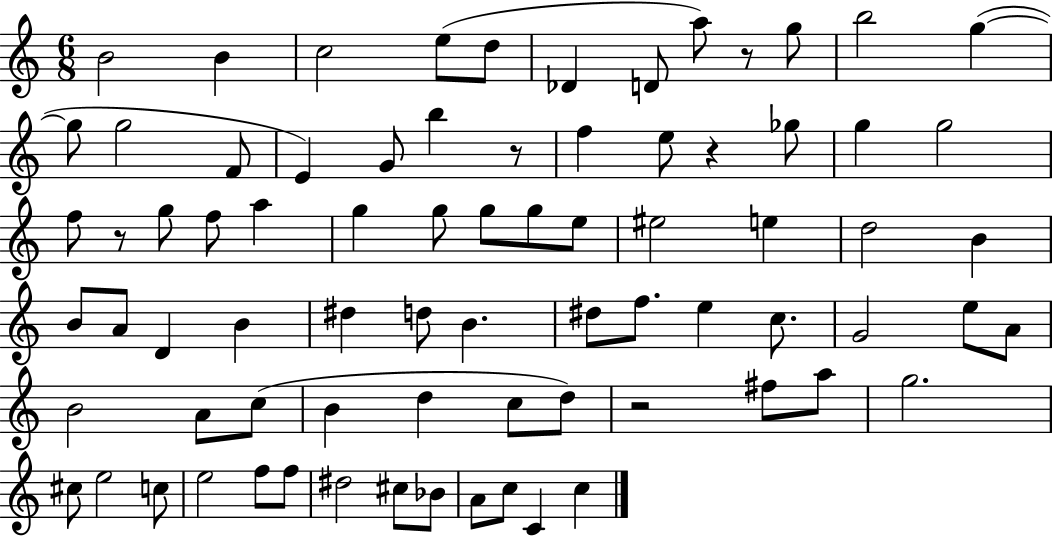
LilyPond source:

{
  \clef treble
  \numericTimeSignature
  \time 6/8
  \key c \major
  b'2 b'4 | c''2 e''8( d''8 | des'4 d'8 a''8) r8 g''8 | b''2 g''4~( | \break g''8 g''2 f'8 | e'4) g'8 b''4 r8 | f''4 e''8 r4 ges''8 | g''4 g''2 | \break f''8 r8 g''8 f''8 a''4 | g''4 g''8 g''8 g''8 e''8 | eis''2 e''4 | d''2 b'4 | \break b'8 a'8 d'4 b'4 | dis''4 d''8 b'4. | dis''8 f''8. e''4 c''8. | g'2 e''8 a'8 | \break b'2 a'8 c''8( | b'4 d''4 c''8 d''8) | r2 fis''8 a''8 | g''2. | \break cis''8 e''2 c''8 | e''2 f''8 f''8 | dis''2 cis''8 bes'8 | a'8 c''8 c'4 c''4 | \break \bar "|."
}